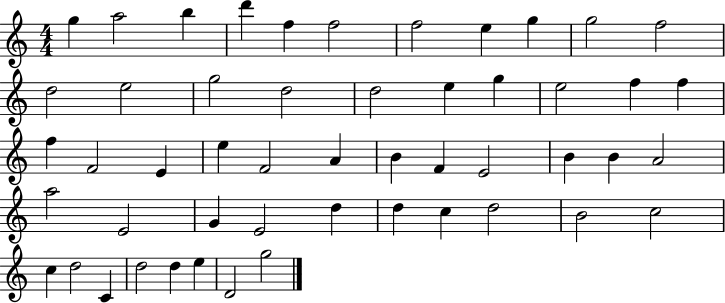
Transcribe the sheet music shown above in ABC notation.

X:1
T:
M:4/4
L:1/8
K:C
g2 a4 b2 | d'2 f2 f4 | f4 e2 g2 | g4 f4 |
d4 e4 | g4 d4 | d4 e2 g2 | e4 f2 f2 |
f2 F4 E2 | e2 F4 A2 | B2 F2 E4 | B2 B2 A4 |
a4 E4 | G2 E4 d2 | d2 c2 d4 | B4 c4 |
c2 d4 C2 | d4 d2 e2 | D4 g4 |]